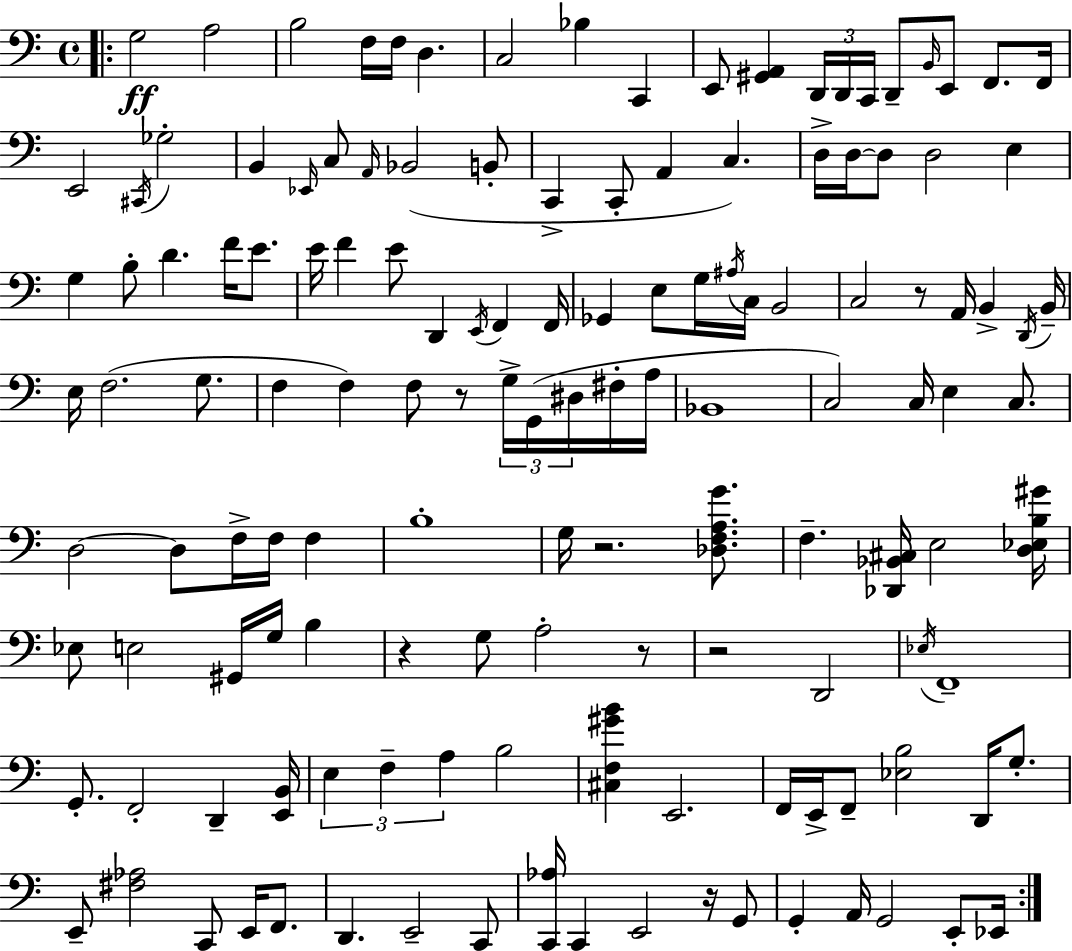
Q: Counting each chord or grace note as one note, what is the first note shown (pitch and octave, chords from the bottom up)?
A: G3